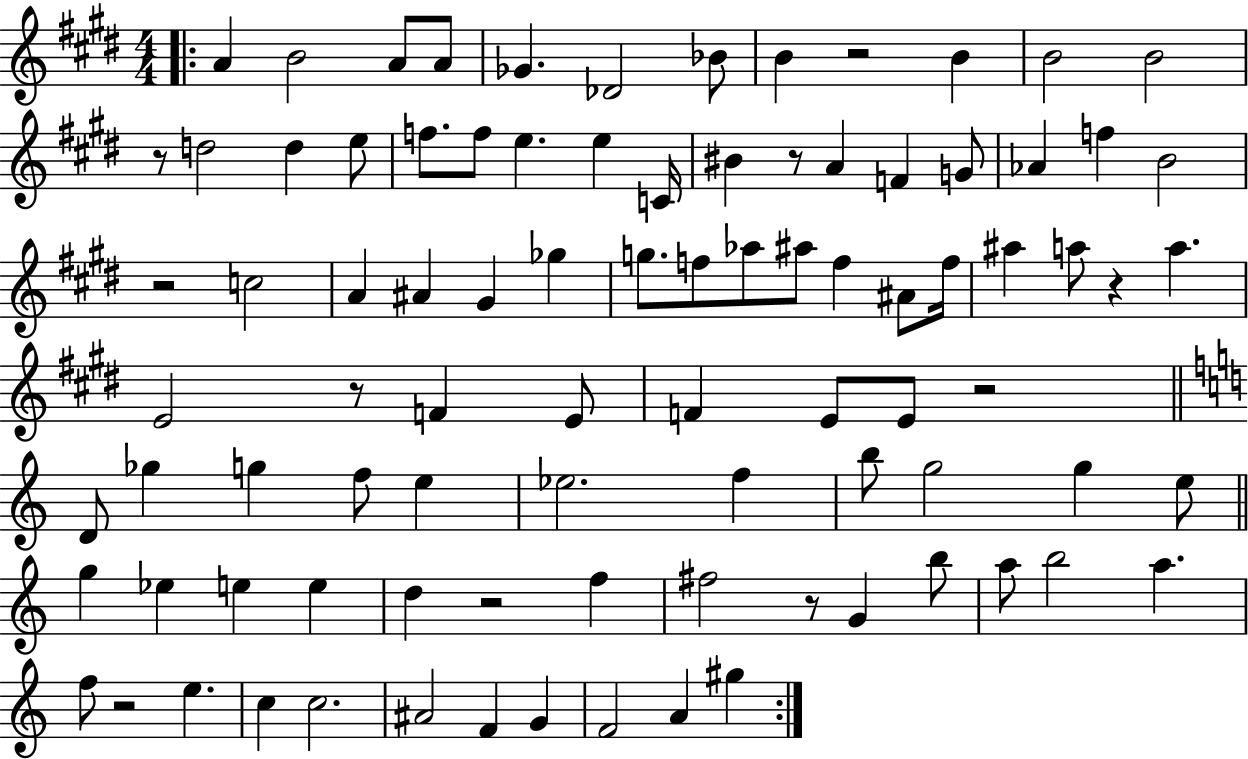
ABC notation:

X:1
T:
M:4/4
L:1/8
K:E
|: A2 B4 A A | _G3 _D4 _B | B2 z4 B2 | B4 B4 |
z =d4 =d2 e | =f3/2 =f e3 e2 =C/2 | ^B2 z A2 =F2 =G | _A2 =f2 B4 |
z4 =c4 | A2 ^A2 G2 _g2 | =g3/2 =f _a ^a =f2 ^A =f/2 | ^a2 =a z2 =a3 |
E4 z =F2 E | =F2 E E z4 ||
K:C
D _g2 =g2 f e2 | _e6 f2 | b g4 g2 e ||
K:Am
g2 _e2 =e2 =e2 | d2 z4 f2 | ^f4 z G2 b | a b4 a3 |
f z4 e3 | c2 c6 | ^A4 F2 G2 | F4 A2 ^g2 :|